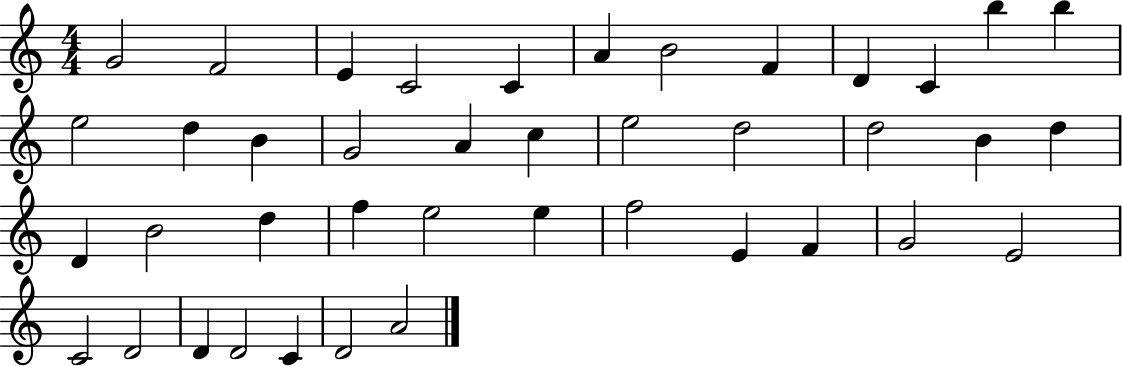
X:1
T:
M:4/4
L:1/8
K:C
G4 F4 | E2 C4 C2 | A2 B4 F2 | D2 C2 b2 b2 |
e4 d2 B2 | G4 A2 c2 | e4 d4 | d4 B2 d2 |
D2 B4 d2 | f2 e4 e2 | f4 E2 F2 | G4 E4 |
C4 D4 | D2 D4 C2 | D4 A4 |]